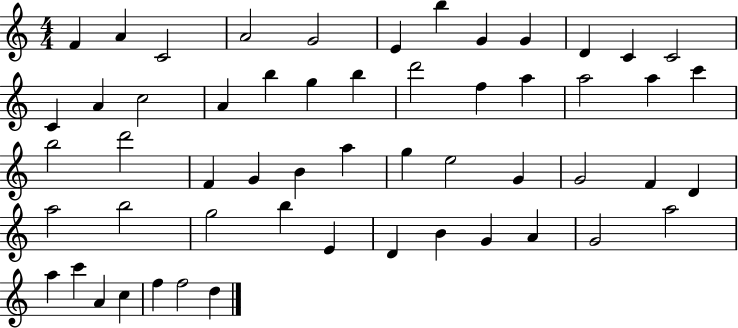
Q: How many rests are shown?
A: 0